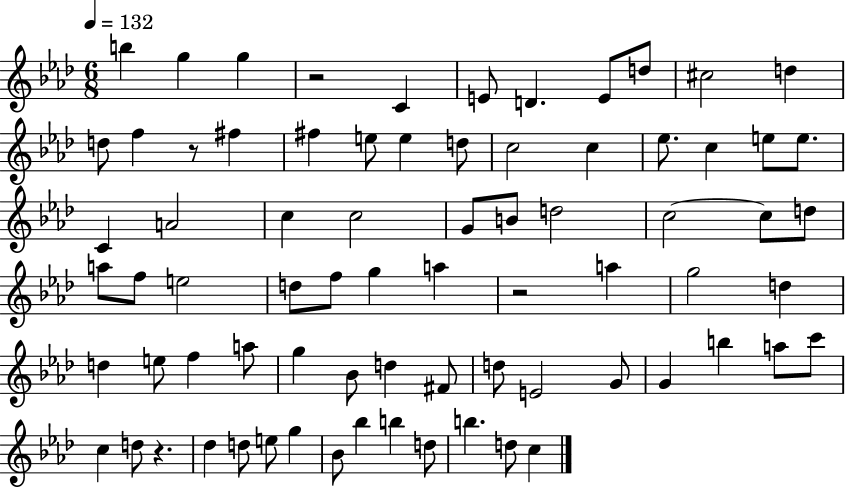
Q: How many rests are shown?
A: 4